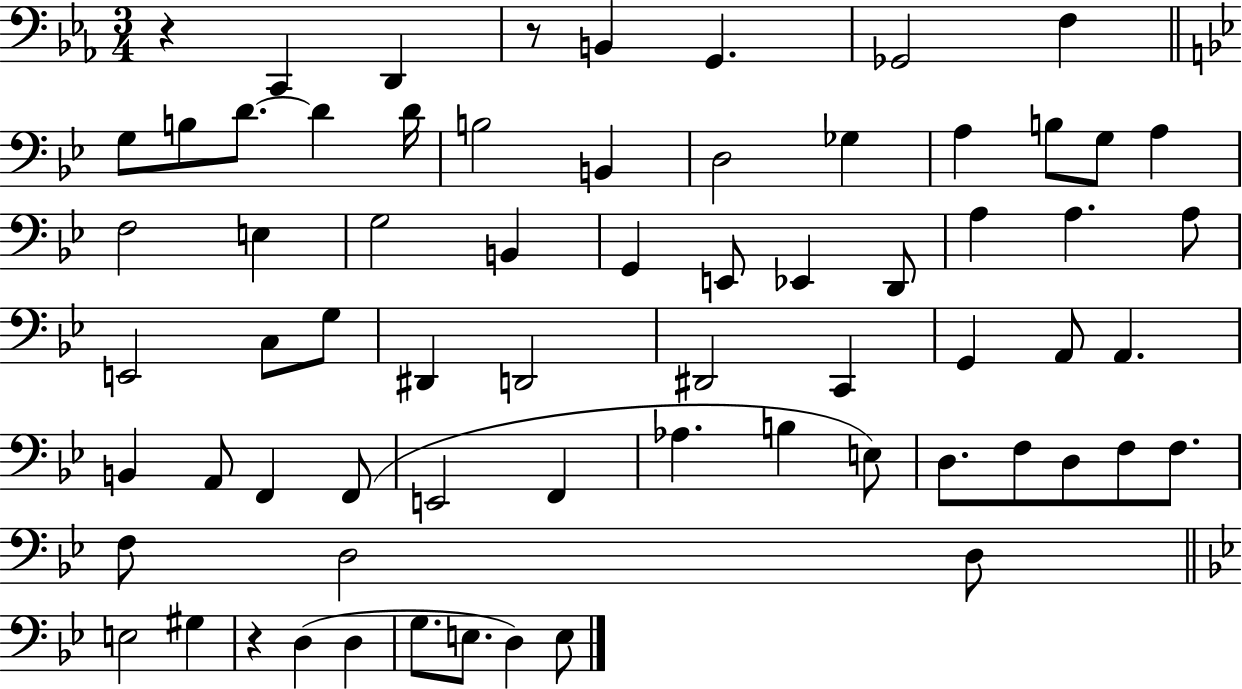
{
  \clef bass
  \numericTimeSignature
  \time 3/4
  \key ees \major
  r4 c,4 d,4 | r8 b,4 g,4. | ges,2 f4 | \bar "||" \break \key g \minor g8 b8 d'8.~ d'4 d'16 | b2 b,4 | d2 ges4 | a4 b8 g8 a4 | \break f2 e4 | g2 b,4 | g,4 e,8 ees,4 d,8 | a4 a4. a8 | \break e,2 c8 g8 | dis,4 d,2 | dis,2 c,4 | g,4 a,8 a,4. | \break b,4 a,8 f,4 f,8( | e,2 f,4 | aes4. b4 e8) | d8. f8 d8 f8 f8. | \break f8 d2 d8 | \bar "||" \break \key bes \major e2 gis4 | r4 d4( d4 | g8. e8. d4) e8 | \bar "|."
}